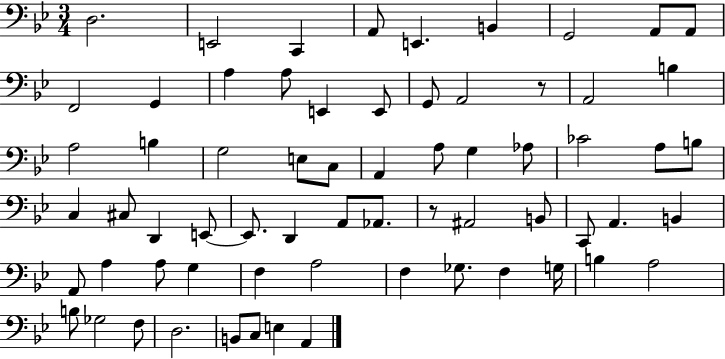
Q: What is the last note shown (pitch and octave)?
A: A2